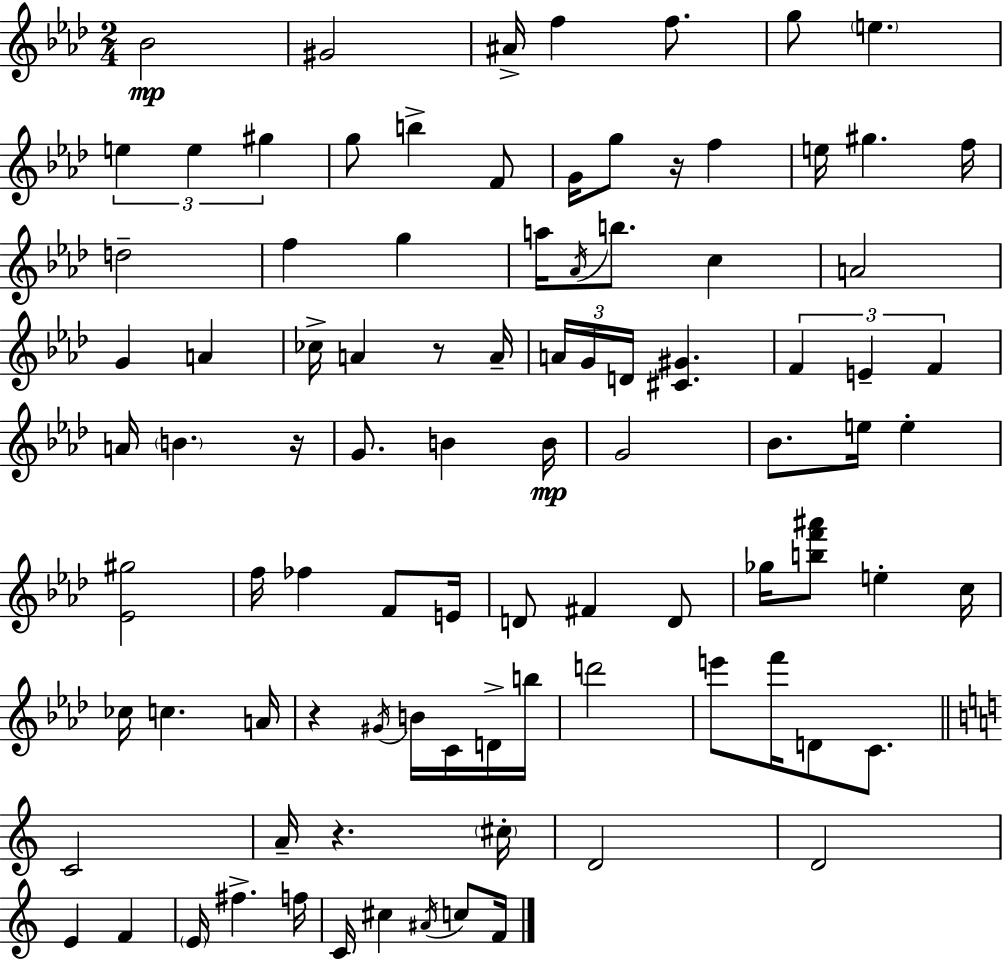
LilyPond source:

{
  \clef treble
  \numericTimeSignature
  \time 2/4
  \key f \minor
  bes'2\mp | gis'2 | ais'16-> f''4 f''8. | g''8 \parenthesize e''4. | \break \tuplet 3/2 { e''4 e''4 gis''4 } | g''8 b''4-> f'8 | g'16 g''8 r16 f''4 | e''16 gis''4. f''16 | \break d''2-- | f''4 g''4 | a''16 \acciaccatura { aes'16 } b''8. c''4 | a'2 | \break g'4 a'4 | ces''16-> a'4 r8 a'16-- | \tuplet 3/2 { a'16 g'16 d'16 } <cis' gis'>4. | \tuplet 3/2 { f'4 e'4-- f'4 } | \break a'16 \parenthesize b'4. r16 | g'8. b'4 b'16\mp | g'2 | bes'8. e''16 e''4-. | \break <ees' gis''>2 | f''16 fes''4 f'8 e'16 | d'8 fis'4 d'8 | ges''16 <b'' f''' ais'''>8 e''4-. c''16 | \break ces''16 c''4. a'16 | r4 \acciaccatura { gis'16 } b'16 c'16 d'16-> b''16 | d'''2 | e'''8 f'''16 d'8 c'8. | \break \bar "||" \break \key a \minor c'2 | a'16-- r4. \parenthesize cis''16-. | d'2 | d'2 | \break e'4 f'4 | \parenthesize e'16 fis''4.-> f''16 | c'16 cis''4 \acciaccatura { ais'16 } c''8 f'16 | \bar "|."
}